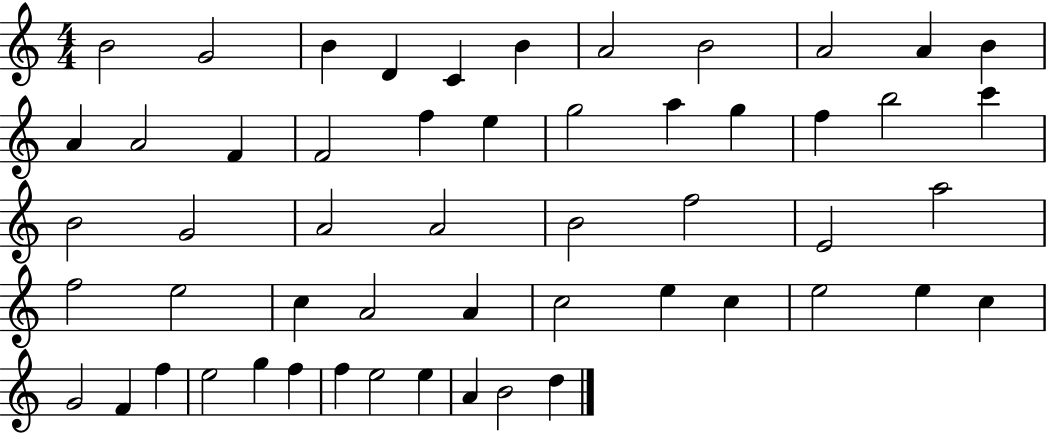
{
  \clef treble
  \numericTimeSignature
  \time 4/4
  \key c \major
  b'2 g'2 | b'4 d'4 c'4 b'4 | a'2 b'2 | a'2 a'4 b'4 | \break a'4 a'2 f'4 | f'2 f''4 e''4 | g''2 a''4 g''4 | f''4 b''2 c'''4 | \break b'2 g'2 | a'2 a'2 | b'2 f''2 | e'2 a''2 | \break f''2 e''2 | c''4 a'2 a'4 | c''2 e''4 c''4 | e''2 e''4 c''4 | \break g'2 f'4 f''4 | e''2 g''4 f''4 | f''4 e''2 e''4 | a'4 b'2 d''4 | \break \bar "|."
}